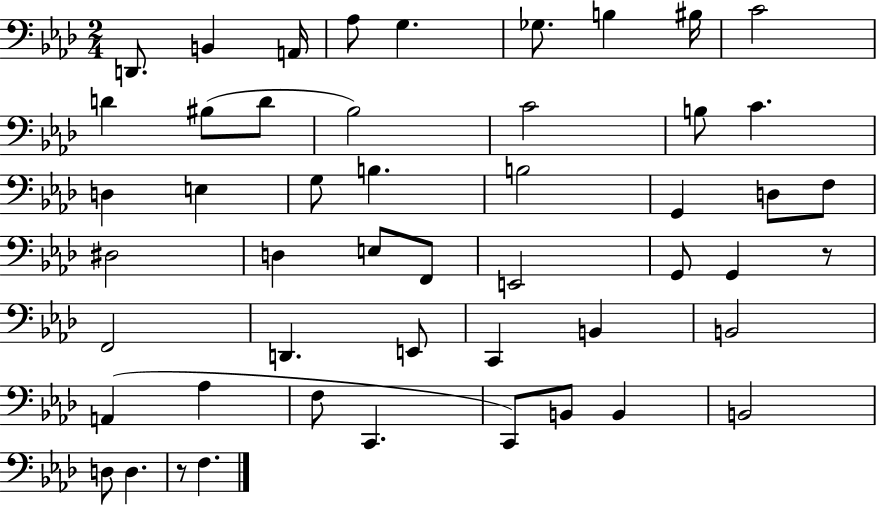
D2/e. B2/q A2/s Ab3/e G3/q. Gb3/e. B3/q B#3/s C4/h D4/q B#3/e D4/e Bb3/h C4/h B3/e C4/q. D3/q E3/q G3/e B3/q. B3/h G2/q D3/e F3/e D#3/h D3/q E3/e F2/e E2/h G2/e G2/q R/e F2/h D2/q. E2/e C2/q B2/q B2/h A2/q Ab3/q F3/e C2/q. C2/e B2/e B2/q B2/h D3/e D3/q. R/e F3/q.